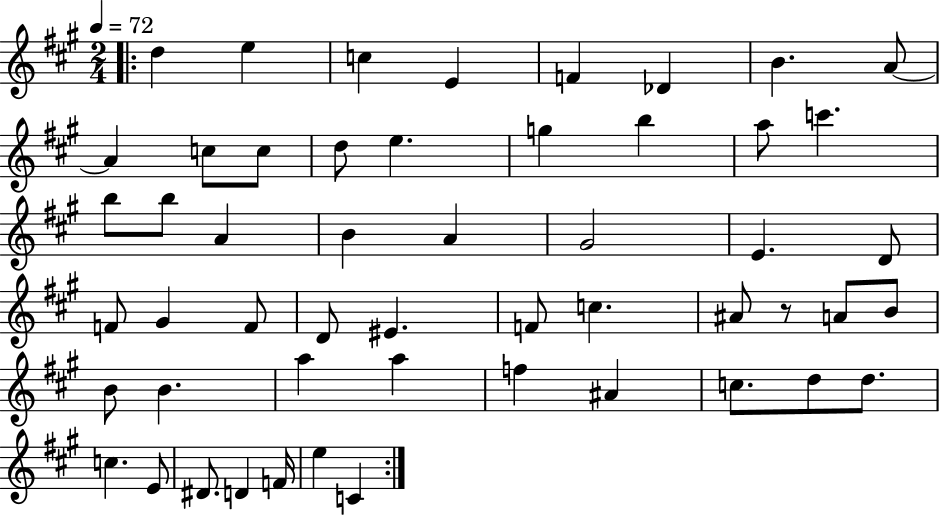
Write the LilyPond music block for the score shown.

{
  \clef treble
  \numericTimeSignature
  \time 2/4
  \key a \major
  \tempo 4 = 72
  \repeat volta 2 { \bar ".|:" d''4 e''4 | c''4 e'4 | f'4 des'4 | b'4. a'8~ | \break a'4 c''8 c''8 | d''8 e''4. | g''4 b''4 | a''8 c'''4. | \break b''8 b''8 a'4 | b'4 a'4 | gis'2 | e'4. d'8 | \break f'8 gis'4 f'8 | d'8 eis'4. | f'8 c''4. | ais'8 r8 a'8 b'8 | \break b'8 b'4. | a''4 a''4 | f''4 ais'4 | c''8. d''8 d''8. | \break c''4. e'8 | dis'8. d'4 f'16 | e''4 c'4 | }
}